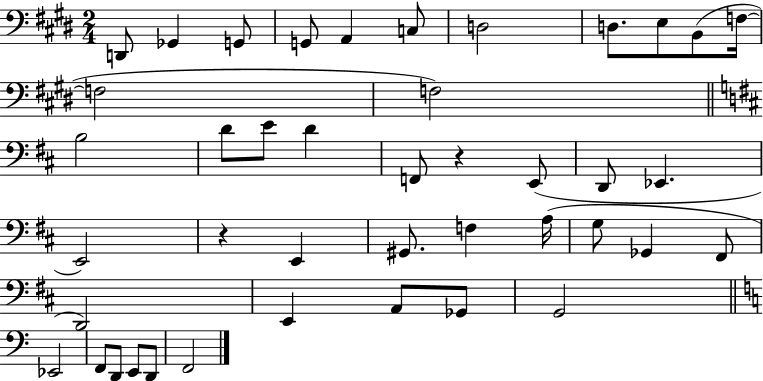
{
  \clef bass
  \numericTimeSignature
  \time 2/4
  \key e \major
  d,8 ges,4 g,8 | g,8 a,4 c8 | d2 | d8. e8 b,8( f16~ | \break f2 | f2) | \bar "||" \break \key d \major b2 | d'8 e'8 d'4 | f,8 r4 e,8( | d,8 ees,4. | \break e,2) | r4 e,4 | gis,8. f4 a16( | g8 ges,4 fis,8 | \break d,2) | e,4 a,8 ges,8 | g,2 | \bar "||" \break \key c \major ees,2 | f,8 d,8 e,8 d,8 | f,2 | \bar "|."
}